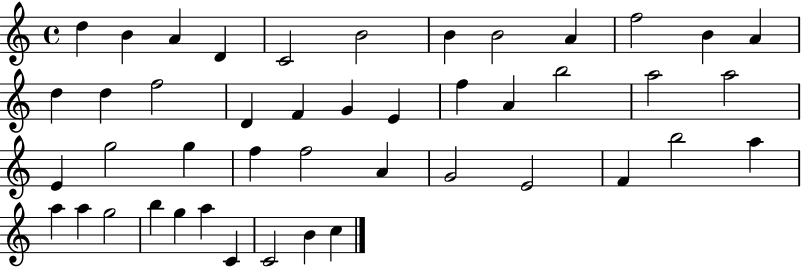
D5/q B4/q A4/q D4/q C4/h B4/h B4/q B4/h A4/q F5/h B4/q A4/q D5/q D5/q F5/h D4/q F4/q G4/q E4/q F5/q A4/q B5/h A5/h A5/h E4/q G5/h G5/q F5/q F5/h A4/q G4/h E4/h F4/q B5/h A5/q A5/q A5/q G5/h B5/q G5/q A5/q C4/q C4/h B4/q C5/q